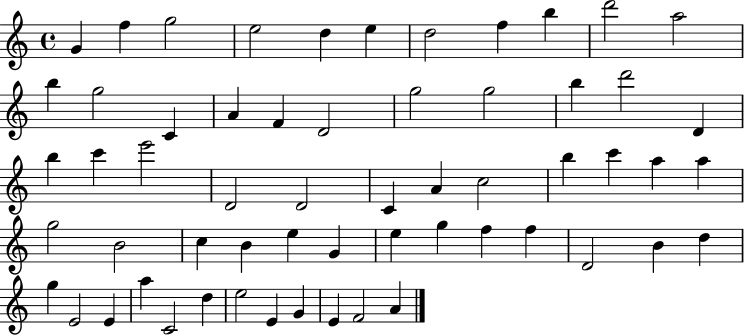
{
  \clef treble
  \time 4/4
  \defaultTimeSignature
  \key c \major
  g'4 f''4 g''2 | e''2 d''4 e''4 | d''2 f''4 b''4 | d'''2 a''2 | \break b''4 g''2 c'4 | a'4 f'4 d'2 | g''2 g''2 | b''4 d'''2 d'4 | \break b''4 c'''4 e'''2 | d'2 d'2 | c'4 a'4 c''2 | b''4 c'''4 a''4 a''4 | \break g''2 b'2 | c''4 b'4 e''4 g'4 | e''4 g''4 f''4 f''4 | d'2 b'4 d''4 | \break g''4 e'2 e'4 | a''4 c'2 d''4 | e''2 e'4 g'4 | e'4 f'2 a'4 | \break \bar "|."
}